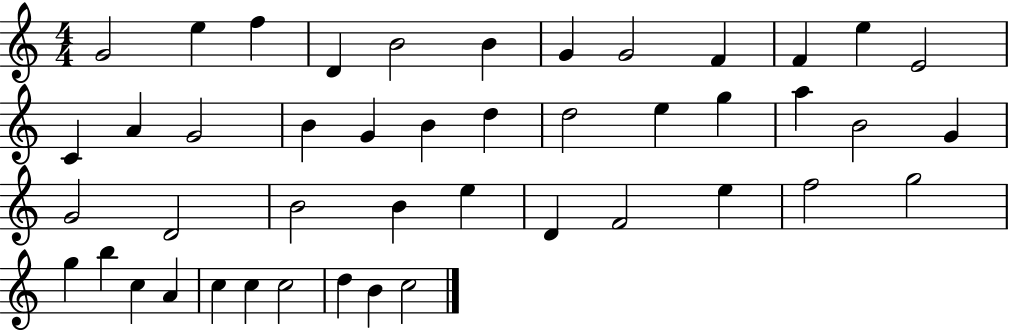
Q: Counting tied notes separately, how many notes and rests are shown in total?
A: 45